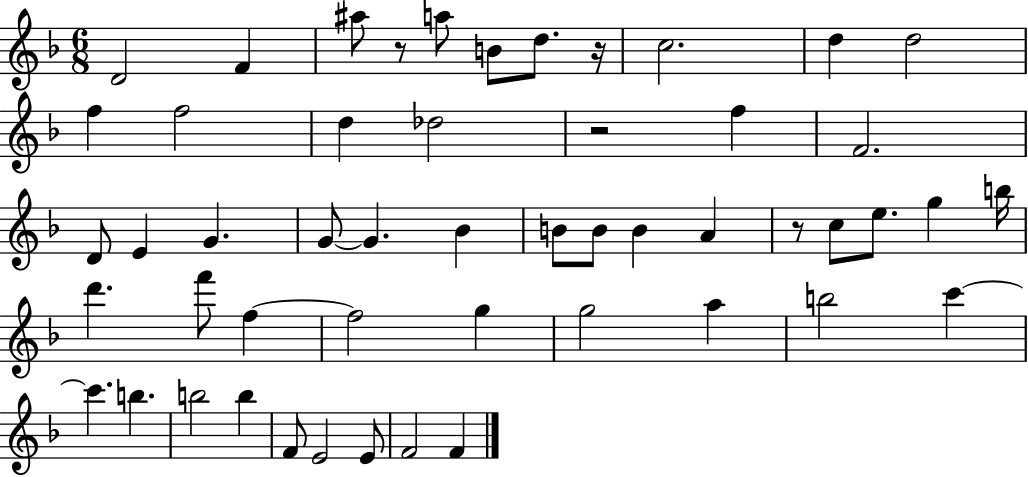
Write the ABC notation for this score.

X:1
T:
M:6/8
L:1/8
K:F
D4 F2 | ^a z =a =B d3/2 z/2 | c6 | d2 d4 |
f2 f4 | d2 _d4 | z4 f2 | F6 |
D E2 G3 | G- G3 B2 | =B =B =B2 A2 | z c e3/2 g2 =b/2 |
d'3 f' f2- | f4 g2 | g4 a2 | =b4 c'2- |
c'3 =b3 | =b4 =b2 | F E4 E | F4 F2 |]